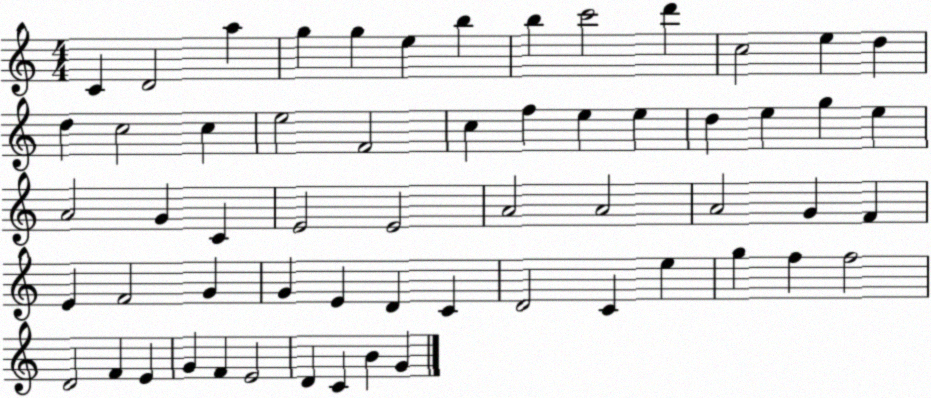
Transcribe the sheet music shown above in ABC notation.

X:1
T:
M:4/4
L:1/8
K:C
C2 D4 a2 | g2 g2 e2 b2 | b2 c'4 d'2 | c4 e2 d2 |
d2 c4 c2 | e4 F4 | c2 f2 e2 e2 | d2 e2 g2 e2 |
A4 G2 C2 | E4 E4 | A4 A4 | A4 G2 F2 |
E2 F4 G2 | G2 E2 D2 C2 | D4 C2 e2 | g2 f2 f4 |
D4 F2 E2 | G2 F2 E4 | D2 C2 B2 G2 |]